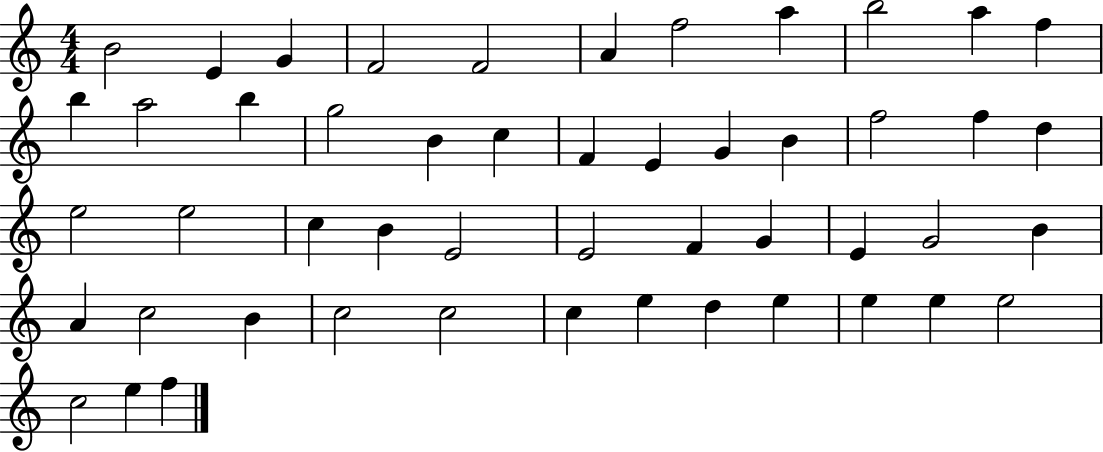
X:1
T:
M:4/4
L:1/8
K:C
B4 E2 G2 | F4 F4 | A2 f4 a2 | b4 a2 f2 |
b2 a4 b2 | g4 B2 c2 | F2 E2 G2 B2 | f4 f2 d2 |
e4 e4 | c2 B2 E4 | E4 F2 G2 | E2 G4 B2 |
A2 c4 B2 | c4 c4 | c2 e2 d2 e2 | e2 e2 e4 |
c4 e2 f2 |]